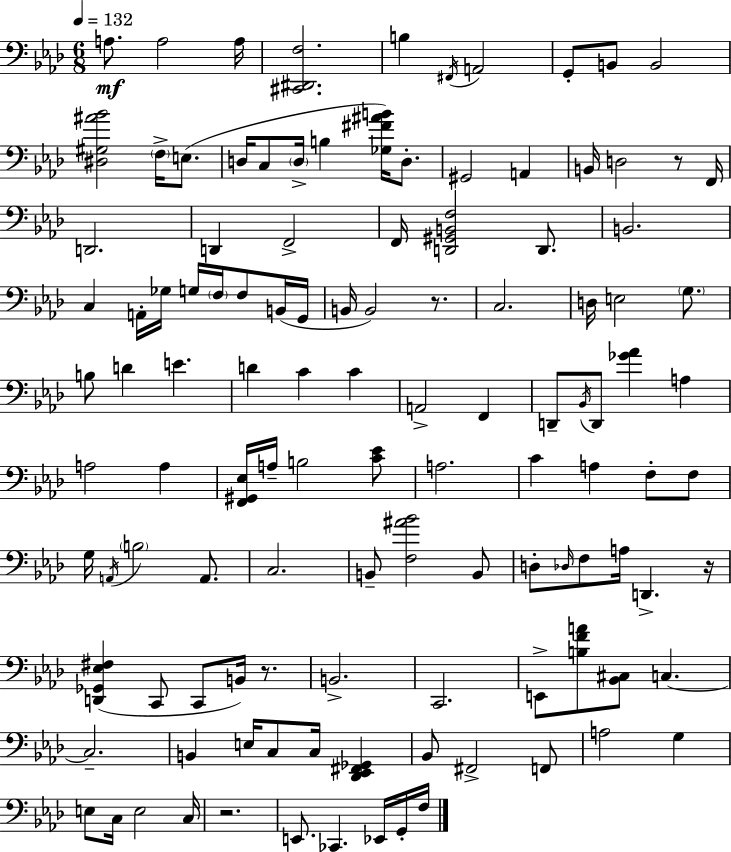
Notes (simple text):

A3/e. A3/h A3/s [C#2,D#2,F3]/h. B3/q {F#2/s} A2/h G2/e B2/e B2/h [D#3,G#3,A#4,Bb4]/h F3/s E3/e. D3/s C3/e D3/s B3/q [Gb3,F#4,A#4,B4]/s D3/e. G#2/h A2/q B2/s D3/h R/e F2/s D2/h. D2/q F2/h F2/s [D2,G#2,B2,F3]/h D2/e. B2/h. C3/q A2/s Gb3/s G3/s F3/s F3/e B2/s G2/s B2/s B2/h R/e. C3/h. D3/s E3/h G3/e. B3/e D4/q E4/q. D4/q C4/q C4/q A2/h F2/q D2/e {Bb2/s} D2/e [Gb4,Ab4]/q A3/q A3/h A3/q [F2,G#2,Eb3]/s A3/s B3/h [C4,Eb4]/e A3/h. C4/q A3/q F3/e F3/e G3/s {A2/s} B3/h A2/e. C3/h. B2/e [F3,A#4,Bb4]/h B2/e D3/e {Db3/s} F3/e A3/s D2/q. R/s [D2,Gb2,Eb3,F#3]/q C2/e C2/e B2/s R/e. B2/h. C2/h. E2/e [B3,F4,A4]/e [Bb2,C#3]/e C3/q. C3/h. B2/q E3/s C3/e C3/s [Db2,Eb2,F#2,Gb2]/q Bb2/e F#2/h F2/e A3/h G3/q E3/e C3/s E3/h C3/s R/h. E2/e. Cb2/q. Eb2/s G2/s F3/s